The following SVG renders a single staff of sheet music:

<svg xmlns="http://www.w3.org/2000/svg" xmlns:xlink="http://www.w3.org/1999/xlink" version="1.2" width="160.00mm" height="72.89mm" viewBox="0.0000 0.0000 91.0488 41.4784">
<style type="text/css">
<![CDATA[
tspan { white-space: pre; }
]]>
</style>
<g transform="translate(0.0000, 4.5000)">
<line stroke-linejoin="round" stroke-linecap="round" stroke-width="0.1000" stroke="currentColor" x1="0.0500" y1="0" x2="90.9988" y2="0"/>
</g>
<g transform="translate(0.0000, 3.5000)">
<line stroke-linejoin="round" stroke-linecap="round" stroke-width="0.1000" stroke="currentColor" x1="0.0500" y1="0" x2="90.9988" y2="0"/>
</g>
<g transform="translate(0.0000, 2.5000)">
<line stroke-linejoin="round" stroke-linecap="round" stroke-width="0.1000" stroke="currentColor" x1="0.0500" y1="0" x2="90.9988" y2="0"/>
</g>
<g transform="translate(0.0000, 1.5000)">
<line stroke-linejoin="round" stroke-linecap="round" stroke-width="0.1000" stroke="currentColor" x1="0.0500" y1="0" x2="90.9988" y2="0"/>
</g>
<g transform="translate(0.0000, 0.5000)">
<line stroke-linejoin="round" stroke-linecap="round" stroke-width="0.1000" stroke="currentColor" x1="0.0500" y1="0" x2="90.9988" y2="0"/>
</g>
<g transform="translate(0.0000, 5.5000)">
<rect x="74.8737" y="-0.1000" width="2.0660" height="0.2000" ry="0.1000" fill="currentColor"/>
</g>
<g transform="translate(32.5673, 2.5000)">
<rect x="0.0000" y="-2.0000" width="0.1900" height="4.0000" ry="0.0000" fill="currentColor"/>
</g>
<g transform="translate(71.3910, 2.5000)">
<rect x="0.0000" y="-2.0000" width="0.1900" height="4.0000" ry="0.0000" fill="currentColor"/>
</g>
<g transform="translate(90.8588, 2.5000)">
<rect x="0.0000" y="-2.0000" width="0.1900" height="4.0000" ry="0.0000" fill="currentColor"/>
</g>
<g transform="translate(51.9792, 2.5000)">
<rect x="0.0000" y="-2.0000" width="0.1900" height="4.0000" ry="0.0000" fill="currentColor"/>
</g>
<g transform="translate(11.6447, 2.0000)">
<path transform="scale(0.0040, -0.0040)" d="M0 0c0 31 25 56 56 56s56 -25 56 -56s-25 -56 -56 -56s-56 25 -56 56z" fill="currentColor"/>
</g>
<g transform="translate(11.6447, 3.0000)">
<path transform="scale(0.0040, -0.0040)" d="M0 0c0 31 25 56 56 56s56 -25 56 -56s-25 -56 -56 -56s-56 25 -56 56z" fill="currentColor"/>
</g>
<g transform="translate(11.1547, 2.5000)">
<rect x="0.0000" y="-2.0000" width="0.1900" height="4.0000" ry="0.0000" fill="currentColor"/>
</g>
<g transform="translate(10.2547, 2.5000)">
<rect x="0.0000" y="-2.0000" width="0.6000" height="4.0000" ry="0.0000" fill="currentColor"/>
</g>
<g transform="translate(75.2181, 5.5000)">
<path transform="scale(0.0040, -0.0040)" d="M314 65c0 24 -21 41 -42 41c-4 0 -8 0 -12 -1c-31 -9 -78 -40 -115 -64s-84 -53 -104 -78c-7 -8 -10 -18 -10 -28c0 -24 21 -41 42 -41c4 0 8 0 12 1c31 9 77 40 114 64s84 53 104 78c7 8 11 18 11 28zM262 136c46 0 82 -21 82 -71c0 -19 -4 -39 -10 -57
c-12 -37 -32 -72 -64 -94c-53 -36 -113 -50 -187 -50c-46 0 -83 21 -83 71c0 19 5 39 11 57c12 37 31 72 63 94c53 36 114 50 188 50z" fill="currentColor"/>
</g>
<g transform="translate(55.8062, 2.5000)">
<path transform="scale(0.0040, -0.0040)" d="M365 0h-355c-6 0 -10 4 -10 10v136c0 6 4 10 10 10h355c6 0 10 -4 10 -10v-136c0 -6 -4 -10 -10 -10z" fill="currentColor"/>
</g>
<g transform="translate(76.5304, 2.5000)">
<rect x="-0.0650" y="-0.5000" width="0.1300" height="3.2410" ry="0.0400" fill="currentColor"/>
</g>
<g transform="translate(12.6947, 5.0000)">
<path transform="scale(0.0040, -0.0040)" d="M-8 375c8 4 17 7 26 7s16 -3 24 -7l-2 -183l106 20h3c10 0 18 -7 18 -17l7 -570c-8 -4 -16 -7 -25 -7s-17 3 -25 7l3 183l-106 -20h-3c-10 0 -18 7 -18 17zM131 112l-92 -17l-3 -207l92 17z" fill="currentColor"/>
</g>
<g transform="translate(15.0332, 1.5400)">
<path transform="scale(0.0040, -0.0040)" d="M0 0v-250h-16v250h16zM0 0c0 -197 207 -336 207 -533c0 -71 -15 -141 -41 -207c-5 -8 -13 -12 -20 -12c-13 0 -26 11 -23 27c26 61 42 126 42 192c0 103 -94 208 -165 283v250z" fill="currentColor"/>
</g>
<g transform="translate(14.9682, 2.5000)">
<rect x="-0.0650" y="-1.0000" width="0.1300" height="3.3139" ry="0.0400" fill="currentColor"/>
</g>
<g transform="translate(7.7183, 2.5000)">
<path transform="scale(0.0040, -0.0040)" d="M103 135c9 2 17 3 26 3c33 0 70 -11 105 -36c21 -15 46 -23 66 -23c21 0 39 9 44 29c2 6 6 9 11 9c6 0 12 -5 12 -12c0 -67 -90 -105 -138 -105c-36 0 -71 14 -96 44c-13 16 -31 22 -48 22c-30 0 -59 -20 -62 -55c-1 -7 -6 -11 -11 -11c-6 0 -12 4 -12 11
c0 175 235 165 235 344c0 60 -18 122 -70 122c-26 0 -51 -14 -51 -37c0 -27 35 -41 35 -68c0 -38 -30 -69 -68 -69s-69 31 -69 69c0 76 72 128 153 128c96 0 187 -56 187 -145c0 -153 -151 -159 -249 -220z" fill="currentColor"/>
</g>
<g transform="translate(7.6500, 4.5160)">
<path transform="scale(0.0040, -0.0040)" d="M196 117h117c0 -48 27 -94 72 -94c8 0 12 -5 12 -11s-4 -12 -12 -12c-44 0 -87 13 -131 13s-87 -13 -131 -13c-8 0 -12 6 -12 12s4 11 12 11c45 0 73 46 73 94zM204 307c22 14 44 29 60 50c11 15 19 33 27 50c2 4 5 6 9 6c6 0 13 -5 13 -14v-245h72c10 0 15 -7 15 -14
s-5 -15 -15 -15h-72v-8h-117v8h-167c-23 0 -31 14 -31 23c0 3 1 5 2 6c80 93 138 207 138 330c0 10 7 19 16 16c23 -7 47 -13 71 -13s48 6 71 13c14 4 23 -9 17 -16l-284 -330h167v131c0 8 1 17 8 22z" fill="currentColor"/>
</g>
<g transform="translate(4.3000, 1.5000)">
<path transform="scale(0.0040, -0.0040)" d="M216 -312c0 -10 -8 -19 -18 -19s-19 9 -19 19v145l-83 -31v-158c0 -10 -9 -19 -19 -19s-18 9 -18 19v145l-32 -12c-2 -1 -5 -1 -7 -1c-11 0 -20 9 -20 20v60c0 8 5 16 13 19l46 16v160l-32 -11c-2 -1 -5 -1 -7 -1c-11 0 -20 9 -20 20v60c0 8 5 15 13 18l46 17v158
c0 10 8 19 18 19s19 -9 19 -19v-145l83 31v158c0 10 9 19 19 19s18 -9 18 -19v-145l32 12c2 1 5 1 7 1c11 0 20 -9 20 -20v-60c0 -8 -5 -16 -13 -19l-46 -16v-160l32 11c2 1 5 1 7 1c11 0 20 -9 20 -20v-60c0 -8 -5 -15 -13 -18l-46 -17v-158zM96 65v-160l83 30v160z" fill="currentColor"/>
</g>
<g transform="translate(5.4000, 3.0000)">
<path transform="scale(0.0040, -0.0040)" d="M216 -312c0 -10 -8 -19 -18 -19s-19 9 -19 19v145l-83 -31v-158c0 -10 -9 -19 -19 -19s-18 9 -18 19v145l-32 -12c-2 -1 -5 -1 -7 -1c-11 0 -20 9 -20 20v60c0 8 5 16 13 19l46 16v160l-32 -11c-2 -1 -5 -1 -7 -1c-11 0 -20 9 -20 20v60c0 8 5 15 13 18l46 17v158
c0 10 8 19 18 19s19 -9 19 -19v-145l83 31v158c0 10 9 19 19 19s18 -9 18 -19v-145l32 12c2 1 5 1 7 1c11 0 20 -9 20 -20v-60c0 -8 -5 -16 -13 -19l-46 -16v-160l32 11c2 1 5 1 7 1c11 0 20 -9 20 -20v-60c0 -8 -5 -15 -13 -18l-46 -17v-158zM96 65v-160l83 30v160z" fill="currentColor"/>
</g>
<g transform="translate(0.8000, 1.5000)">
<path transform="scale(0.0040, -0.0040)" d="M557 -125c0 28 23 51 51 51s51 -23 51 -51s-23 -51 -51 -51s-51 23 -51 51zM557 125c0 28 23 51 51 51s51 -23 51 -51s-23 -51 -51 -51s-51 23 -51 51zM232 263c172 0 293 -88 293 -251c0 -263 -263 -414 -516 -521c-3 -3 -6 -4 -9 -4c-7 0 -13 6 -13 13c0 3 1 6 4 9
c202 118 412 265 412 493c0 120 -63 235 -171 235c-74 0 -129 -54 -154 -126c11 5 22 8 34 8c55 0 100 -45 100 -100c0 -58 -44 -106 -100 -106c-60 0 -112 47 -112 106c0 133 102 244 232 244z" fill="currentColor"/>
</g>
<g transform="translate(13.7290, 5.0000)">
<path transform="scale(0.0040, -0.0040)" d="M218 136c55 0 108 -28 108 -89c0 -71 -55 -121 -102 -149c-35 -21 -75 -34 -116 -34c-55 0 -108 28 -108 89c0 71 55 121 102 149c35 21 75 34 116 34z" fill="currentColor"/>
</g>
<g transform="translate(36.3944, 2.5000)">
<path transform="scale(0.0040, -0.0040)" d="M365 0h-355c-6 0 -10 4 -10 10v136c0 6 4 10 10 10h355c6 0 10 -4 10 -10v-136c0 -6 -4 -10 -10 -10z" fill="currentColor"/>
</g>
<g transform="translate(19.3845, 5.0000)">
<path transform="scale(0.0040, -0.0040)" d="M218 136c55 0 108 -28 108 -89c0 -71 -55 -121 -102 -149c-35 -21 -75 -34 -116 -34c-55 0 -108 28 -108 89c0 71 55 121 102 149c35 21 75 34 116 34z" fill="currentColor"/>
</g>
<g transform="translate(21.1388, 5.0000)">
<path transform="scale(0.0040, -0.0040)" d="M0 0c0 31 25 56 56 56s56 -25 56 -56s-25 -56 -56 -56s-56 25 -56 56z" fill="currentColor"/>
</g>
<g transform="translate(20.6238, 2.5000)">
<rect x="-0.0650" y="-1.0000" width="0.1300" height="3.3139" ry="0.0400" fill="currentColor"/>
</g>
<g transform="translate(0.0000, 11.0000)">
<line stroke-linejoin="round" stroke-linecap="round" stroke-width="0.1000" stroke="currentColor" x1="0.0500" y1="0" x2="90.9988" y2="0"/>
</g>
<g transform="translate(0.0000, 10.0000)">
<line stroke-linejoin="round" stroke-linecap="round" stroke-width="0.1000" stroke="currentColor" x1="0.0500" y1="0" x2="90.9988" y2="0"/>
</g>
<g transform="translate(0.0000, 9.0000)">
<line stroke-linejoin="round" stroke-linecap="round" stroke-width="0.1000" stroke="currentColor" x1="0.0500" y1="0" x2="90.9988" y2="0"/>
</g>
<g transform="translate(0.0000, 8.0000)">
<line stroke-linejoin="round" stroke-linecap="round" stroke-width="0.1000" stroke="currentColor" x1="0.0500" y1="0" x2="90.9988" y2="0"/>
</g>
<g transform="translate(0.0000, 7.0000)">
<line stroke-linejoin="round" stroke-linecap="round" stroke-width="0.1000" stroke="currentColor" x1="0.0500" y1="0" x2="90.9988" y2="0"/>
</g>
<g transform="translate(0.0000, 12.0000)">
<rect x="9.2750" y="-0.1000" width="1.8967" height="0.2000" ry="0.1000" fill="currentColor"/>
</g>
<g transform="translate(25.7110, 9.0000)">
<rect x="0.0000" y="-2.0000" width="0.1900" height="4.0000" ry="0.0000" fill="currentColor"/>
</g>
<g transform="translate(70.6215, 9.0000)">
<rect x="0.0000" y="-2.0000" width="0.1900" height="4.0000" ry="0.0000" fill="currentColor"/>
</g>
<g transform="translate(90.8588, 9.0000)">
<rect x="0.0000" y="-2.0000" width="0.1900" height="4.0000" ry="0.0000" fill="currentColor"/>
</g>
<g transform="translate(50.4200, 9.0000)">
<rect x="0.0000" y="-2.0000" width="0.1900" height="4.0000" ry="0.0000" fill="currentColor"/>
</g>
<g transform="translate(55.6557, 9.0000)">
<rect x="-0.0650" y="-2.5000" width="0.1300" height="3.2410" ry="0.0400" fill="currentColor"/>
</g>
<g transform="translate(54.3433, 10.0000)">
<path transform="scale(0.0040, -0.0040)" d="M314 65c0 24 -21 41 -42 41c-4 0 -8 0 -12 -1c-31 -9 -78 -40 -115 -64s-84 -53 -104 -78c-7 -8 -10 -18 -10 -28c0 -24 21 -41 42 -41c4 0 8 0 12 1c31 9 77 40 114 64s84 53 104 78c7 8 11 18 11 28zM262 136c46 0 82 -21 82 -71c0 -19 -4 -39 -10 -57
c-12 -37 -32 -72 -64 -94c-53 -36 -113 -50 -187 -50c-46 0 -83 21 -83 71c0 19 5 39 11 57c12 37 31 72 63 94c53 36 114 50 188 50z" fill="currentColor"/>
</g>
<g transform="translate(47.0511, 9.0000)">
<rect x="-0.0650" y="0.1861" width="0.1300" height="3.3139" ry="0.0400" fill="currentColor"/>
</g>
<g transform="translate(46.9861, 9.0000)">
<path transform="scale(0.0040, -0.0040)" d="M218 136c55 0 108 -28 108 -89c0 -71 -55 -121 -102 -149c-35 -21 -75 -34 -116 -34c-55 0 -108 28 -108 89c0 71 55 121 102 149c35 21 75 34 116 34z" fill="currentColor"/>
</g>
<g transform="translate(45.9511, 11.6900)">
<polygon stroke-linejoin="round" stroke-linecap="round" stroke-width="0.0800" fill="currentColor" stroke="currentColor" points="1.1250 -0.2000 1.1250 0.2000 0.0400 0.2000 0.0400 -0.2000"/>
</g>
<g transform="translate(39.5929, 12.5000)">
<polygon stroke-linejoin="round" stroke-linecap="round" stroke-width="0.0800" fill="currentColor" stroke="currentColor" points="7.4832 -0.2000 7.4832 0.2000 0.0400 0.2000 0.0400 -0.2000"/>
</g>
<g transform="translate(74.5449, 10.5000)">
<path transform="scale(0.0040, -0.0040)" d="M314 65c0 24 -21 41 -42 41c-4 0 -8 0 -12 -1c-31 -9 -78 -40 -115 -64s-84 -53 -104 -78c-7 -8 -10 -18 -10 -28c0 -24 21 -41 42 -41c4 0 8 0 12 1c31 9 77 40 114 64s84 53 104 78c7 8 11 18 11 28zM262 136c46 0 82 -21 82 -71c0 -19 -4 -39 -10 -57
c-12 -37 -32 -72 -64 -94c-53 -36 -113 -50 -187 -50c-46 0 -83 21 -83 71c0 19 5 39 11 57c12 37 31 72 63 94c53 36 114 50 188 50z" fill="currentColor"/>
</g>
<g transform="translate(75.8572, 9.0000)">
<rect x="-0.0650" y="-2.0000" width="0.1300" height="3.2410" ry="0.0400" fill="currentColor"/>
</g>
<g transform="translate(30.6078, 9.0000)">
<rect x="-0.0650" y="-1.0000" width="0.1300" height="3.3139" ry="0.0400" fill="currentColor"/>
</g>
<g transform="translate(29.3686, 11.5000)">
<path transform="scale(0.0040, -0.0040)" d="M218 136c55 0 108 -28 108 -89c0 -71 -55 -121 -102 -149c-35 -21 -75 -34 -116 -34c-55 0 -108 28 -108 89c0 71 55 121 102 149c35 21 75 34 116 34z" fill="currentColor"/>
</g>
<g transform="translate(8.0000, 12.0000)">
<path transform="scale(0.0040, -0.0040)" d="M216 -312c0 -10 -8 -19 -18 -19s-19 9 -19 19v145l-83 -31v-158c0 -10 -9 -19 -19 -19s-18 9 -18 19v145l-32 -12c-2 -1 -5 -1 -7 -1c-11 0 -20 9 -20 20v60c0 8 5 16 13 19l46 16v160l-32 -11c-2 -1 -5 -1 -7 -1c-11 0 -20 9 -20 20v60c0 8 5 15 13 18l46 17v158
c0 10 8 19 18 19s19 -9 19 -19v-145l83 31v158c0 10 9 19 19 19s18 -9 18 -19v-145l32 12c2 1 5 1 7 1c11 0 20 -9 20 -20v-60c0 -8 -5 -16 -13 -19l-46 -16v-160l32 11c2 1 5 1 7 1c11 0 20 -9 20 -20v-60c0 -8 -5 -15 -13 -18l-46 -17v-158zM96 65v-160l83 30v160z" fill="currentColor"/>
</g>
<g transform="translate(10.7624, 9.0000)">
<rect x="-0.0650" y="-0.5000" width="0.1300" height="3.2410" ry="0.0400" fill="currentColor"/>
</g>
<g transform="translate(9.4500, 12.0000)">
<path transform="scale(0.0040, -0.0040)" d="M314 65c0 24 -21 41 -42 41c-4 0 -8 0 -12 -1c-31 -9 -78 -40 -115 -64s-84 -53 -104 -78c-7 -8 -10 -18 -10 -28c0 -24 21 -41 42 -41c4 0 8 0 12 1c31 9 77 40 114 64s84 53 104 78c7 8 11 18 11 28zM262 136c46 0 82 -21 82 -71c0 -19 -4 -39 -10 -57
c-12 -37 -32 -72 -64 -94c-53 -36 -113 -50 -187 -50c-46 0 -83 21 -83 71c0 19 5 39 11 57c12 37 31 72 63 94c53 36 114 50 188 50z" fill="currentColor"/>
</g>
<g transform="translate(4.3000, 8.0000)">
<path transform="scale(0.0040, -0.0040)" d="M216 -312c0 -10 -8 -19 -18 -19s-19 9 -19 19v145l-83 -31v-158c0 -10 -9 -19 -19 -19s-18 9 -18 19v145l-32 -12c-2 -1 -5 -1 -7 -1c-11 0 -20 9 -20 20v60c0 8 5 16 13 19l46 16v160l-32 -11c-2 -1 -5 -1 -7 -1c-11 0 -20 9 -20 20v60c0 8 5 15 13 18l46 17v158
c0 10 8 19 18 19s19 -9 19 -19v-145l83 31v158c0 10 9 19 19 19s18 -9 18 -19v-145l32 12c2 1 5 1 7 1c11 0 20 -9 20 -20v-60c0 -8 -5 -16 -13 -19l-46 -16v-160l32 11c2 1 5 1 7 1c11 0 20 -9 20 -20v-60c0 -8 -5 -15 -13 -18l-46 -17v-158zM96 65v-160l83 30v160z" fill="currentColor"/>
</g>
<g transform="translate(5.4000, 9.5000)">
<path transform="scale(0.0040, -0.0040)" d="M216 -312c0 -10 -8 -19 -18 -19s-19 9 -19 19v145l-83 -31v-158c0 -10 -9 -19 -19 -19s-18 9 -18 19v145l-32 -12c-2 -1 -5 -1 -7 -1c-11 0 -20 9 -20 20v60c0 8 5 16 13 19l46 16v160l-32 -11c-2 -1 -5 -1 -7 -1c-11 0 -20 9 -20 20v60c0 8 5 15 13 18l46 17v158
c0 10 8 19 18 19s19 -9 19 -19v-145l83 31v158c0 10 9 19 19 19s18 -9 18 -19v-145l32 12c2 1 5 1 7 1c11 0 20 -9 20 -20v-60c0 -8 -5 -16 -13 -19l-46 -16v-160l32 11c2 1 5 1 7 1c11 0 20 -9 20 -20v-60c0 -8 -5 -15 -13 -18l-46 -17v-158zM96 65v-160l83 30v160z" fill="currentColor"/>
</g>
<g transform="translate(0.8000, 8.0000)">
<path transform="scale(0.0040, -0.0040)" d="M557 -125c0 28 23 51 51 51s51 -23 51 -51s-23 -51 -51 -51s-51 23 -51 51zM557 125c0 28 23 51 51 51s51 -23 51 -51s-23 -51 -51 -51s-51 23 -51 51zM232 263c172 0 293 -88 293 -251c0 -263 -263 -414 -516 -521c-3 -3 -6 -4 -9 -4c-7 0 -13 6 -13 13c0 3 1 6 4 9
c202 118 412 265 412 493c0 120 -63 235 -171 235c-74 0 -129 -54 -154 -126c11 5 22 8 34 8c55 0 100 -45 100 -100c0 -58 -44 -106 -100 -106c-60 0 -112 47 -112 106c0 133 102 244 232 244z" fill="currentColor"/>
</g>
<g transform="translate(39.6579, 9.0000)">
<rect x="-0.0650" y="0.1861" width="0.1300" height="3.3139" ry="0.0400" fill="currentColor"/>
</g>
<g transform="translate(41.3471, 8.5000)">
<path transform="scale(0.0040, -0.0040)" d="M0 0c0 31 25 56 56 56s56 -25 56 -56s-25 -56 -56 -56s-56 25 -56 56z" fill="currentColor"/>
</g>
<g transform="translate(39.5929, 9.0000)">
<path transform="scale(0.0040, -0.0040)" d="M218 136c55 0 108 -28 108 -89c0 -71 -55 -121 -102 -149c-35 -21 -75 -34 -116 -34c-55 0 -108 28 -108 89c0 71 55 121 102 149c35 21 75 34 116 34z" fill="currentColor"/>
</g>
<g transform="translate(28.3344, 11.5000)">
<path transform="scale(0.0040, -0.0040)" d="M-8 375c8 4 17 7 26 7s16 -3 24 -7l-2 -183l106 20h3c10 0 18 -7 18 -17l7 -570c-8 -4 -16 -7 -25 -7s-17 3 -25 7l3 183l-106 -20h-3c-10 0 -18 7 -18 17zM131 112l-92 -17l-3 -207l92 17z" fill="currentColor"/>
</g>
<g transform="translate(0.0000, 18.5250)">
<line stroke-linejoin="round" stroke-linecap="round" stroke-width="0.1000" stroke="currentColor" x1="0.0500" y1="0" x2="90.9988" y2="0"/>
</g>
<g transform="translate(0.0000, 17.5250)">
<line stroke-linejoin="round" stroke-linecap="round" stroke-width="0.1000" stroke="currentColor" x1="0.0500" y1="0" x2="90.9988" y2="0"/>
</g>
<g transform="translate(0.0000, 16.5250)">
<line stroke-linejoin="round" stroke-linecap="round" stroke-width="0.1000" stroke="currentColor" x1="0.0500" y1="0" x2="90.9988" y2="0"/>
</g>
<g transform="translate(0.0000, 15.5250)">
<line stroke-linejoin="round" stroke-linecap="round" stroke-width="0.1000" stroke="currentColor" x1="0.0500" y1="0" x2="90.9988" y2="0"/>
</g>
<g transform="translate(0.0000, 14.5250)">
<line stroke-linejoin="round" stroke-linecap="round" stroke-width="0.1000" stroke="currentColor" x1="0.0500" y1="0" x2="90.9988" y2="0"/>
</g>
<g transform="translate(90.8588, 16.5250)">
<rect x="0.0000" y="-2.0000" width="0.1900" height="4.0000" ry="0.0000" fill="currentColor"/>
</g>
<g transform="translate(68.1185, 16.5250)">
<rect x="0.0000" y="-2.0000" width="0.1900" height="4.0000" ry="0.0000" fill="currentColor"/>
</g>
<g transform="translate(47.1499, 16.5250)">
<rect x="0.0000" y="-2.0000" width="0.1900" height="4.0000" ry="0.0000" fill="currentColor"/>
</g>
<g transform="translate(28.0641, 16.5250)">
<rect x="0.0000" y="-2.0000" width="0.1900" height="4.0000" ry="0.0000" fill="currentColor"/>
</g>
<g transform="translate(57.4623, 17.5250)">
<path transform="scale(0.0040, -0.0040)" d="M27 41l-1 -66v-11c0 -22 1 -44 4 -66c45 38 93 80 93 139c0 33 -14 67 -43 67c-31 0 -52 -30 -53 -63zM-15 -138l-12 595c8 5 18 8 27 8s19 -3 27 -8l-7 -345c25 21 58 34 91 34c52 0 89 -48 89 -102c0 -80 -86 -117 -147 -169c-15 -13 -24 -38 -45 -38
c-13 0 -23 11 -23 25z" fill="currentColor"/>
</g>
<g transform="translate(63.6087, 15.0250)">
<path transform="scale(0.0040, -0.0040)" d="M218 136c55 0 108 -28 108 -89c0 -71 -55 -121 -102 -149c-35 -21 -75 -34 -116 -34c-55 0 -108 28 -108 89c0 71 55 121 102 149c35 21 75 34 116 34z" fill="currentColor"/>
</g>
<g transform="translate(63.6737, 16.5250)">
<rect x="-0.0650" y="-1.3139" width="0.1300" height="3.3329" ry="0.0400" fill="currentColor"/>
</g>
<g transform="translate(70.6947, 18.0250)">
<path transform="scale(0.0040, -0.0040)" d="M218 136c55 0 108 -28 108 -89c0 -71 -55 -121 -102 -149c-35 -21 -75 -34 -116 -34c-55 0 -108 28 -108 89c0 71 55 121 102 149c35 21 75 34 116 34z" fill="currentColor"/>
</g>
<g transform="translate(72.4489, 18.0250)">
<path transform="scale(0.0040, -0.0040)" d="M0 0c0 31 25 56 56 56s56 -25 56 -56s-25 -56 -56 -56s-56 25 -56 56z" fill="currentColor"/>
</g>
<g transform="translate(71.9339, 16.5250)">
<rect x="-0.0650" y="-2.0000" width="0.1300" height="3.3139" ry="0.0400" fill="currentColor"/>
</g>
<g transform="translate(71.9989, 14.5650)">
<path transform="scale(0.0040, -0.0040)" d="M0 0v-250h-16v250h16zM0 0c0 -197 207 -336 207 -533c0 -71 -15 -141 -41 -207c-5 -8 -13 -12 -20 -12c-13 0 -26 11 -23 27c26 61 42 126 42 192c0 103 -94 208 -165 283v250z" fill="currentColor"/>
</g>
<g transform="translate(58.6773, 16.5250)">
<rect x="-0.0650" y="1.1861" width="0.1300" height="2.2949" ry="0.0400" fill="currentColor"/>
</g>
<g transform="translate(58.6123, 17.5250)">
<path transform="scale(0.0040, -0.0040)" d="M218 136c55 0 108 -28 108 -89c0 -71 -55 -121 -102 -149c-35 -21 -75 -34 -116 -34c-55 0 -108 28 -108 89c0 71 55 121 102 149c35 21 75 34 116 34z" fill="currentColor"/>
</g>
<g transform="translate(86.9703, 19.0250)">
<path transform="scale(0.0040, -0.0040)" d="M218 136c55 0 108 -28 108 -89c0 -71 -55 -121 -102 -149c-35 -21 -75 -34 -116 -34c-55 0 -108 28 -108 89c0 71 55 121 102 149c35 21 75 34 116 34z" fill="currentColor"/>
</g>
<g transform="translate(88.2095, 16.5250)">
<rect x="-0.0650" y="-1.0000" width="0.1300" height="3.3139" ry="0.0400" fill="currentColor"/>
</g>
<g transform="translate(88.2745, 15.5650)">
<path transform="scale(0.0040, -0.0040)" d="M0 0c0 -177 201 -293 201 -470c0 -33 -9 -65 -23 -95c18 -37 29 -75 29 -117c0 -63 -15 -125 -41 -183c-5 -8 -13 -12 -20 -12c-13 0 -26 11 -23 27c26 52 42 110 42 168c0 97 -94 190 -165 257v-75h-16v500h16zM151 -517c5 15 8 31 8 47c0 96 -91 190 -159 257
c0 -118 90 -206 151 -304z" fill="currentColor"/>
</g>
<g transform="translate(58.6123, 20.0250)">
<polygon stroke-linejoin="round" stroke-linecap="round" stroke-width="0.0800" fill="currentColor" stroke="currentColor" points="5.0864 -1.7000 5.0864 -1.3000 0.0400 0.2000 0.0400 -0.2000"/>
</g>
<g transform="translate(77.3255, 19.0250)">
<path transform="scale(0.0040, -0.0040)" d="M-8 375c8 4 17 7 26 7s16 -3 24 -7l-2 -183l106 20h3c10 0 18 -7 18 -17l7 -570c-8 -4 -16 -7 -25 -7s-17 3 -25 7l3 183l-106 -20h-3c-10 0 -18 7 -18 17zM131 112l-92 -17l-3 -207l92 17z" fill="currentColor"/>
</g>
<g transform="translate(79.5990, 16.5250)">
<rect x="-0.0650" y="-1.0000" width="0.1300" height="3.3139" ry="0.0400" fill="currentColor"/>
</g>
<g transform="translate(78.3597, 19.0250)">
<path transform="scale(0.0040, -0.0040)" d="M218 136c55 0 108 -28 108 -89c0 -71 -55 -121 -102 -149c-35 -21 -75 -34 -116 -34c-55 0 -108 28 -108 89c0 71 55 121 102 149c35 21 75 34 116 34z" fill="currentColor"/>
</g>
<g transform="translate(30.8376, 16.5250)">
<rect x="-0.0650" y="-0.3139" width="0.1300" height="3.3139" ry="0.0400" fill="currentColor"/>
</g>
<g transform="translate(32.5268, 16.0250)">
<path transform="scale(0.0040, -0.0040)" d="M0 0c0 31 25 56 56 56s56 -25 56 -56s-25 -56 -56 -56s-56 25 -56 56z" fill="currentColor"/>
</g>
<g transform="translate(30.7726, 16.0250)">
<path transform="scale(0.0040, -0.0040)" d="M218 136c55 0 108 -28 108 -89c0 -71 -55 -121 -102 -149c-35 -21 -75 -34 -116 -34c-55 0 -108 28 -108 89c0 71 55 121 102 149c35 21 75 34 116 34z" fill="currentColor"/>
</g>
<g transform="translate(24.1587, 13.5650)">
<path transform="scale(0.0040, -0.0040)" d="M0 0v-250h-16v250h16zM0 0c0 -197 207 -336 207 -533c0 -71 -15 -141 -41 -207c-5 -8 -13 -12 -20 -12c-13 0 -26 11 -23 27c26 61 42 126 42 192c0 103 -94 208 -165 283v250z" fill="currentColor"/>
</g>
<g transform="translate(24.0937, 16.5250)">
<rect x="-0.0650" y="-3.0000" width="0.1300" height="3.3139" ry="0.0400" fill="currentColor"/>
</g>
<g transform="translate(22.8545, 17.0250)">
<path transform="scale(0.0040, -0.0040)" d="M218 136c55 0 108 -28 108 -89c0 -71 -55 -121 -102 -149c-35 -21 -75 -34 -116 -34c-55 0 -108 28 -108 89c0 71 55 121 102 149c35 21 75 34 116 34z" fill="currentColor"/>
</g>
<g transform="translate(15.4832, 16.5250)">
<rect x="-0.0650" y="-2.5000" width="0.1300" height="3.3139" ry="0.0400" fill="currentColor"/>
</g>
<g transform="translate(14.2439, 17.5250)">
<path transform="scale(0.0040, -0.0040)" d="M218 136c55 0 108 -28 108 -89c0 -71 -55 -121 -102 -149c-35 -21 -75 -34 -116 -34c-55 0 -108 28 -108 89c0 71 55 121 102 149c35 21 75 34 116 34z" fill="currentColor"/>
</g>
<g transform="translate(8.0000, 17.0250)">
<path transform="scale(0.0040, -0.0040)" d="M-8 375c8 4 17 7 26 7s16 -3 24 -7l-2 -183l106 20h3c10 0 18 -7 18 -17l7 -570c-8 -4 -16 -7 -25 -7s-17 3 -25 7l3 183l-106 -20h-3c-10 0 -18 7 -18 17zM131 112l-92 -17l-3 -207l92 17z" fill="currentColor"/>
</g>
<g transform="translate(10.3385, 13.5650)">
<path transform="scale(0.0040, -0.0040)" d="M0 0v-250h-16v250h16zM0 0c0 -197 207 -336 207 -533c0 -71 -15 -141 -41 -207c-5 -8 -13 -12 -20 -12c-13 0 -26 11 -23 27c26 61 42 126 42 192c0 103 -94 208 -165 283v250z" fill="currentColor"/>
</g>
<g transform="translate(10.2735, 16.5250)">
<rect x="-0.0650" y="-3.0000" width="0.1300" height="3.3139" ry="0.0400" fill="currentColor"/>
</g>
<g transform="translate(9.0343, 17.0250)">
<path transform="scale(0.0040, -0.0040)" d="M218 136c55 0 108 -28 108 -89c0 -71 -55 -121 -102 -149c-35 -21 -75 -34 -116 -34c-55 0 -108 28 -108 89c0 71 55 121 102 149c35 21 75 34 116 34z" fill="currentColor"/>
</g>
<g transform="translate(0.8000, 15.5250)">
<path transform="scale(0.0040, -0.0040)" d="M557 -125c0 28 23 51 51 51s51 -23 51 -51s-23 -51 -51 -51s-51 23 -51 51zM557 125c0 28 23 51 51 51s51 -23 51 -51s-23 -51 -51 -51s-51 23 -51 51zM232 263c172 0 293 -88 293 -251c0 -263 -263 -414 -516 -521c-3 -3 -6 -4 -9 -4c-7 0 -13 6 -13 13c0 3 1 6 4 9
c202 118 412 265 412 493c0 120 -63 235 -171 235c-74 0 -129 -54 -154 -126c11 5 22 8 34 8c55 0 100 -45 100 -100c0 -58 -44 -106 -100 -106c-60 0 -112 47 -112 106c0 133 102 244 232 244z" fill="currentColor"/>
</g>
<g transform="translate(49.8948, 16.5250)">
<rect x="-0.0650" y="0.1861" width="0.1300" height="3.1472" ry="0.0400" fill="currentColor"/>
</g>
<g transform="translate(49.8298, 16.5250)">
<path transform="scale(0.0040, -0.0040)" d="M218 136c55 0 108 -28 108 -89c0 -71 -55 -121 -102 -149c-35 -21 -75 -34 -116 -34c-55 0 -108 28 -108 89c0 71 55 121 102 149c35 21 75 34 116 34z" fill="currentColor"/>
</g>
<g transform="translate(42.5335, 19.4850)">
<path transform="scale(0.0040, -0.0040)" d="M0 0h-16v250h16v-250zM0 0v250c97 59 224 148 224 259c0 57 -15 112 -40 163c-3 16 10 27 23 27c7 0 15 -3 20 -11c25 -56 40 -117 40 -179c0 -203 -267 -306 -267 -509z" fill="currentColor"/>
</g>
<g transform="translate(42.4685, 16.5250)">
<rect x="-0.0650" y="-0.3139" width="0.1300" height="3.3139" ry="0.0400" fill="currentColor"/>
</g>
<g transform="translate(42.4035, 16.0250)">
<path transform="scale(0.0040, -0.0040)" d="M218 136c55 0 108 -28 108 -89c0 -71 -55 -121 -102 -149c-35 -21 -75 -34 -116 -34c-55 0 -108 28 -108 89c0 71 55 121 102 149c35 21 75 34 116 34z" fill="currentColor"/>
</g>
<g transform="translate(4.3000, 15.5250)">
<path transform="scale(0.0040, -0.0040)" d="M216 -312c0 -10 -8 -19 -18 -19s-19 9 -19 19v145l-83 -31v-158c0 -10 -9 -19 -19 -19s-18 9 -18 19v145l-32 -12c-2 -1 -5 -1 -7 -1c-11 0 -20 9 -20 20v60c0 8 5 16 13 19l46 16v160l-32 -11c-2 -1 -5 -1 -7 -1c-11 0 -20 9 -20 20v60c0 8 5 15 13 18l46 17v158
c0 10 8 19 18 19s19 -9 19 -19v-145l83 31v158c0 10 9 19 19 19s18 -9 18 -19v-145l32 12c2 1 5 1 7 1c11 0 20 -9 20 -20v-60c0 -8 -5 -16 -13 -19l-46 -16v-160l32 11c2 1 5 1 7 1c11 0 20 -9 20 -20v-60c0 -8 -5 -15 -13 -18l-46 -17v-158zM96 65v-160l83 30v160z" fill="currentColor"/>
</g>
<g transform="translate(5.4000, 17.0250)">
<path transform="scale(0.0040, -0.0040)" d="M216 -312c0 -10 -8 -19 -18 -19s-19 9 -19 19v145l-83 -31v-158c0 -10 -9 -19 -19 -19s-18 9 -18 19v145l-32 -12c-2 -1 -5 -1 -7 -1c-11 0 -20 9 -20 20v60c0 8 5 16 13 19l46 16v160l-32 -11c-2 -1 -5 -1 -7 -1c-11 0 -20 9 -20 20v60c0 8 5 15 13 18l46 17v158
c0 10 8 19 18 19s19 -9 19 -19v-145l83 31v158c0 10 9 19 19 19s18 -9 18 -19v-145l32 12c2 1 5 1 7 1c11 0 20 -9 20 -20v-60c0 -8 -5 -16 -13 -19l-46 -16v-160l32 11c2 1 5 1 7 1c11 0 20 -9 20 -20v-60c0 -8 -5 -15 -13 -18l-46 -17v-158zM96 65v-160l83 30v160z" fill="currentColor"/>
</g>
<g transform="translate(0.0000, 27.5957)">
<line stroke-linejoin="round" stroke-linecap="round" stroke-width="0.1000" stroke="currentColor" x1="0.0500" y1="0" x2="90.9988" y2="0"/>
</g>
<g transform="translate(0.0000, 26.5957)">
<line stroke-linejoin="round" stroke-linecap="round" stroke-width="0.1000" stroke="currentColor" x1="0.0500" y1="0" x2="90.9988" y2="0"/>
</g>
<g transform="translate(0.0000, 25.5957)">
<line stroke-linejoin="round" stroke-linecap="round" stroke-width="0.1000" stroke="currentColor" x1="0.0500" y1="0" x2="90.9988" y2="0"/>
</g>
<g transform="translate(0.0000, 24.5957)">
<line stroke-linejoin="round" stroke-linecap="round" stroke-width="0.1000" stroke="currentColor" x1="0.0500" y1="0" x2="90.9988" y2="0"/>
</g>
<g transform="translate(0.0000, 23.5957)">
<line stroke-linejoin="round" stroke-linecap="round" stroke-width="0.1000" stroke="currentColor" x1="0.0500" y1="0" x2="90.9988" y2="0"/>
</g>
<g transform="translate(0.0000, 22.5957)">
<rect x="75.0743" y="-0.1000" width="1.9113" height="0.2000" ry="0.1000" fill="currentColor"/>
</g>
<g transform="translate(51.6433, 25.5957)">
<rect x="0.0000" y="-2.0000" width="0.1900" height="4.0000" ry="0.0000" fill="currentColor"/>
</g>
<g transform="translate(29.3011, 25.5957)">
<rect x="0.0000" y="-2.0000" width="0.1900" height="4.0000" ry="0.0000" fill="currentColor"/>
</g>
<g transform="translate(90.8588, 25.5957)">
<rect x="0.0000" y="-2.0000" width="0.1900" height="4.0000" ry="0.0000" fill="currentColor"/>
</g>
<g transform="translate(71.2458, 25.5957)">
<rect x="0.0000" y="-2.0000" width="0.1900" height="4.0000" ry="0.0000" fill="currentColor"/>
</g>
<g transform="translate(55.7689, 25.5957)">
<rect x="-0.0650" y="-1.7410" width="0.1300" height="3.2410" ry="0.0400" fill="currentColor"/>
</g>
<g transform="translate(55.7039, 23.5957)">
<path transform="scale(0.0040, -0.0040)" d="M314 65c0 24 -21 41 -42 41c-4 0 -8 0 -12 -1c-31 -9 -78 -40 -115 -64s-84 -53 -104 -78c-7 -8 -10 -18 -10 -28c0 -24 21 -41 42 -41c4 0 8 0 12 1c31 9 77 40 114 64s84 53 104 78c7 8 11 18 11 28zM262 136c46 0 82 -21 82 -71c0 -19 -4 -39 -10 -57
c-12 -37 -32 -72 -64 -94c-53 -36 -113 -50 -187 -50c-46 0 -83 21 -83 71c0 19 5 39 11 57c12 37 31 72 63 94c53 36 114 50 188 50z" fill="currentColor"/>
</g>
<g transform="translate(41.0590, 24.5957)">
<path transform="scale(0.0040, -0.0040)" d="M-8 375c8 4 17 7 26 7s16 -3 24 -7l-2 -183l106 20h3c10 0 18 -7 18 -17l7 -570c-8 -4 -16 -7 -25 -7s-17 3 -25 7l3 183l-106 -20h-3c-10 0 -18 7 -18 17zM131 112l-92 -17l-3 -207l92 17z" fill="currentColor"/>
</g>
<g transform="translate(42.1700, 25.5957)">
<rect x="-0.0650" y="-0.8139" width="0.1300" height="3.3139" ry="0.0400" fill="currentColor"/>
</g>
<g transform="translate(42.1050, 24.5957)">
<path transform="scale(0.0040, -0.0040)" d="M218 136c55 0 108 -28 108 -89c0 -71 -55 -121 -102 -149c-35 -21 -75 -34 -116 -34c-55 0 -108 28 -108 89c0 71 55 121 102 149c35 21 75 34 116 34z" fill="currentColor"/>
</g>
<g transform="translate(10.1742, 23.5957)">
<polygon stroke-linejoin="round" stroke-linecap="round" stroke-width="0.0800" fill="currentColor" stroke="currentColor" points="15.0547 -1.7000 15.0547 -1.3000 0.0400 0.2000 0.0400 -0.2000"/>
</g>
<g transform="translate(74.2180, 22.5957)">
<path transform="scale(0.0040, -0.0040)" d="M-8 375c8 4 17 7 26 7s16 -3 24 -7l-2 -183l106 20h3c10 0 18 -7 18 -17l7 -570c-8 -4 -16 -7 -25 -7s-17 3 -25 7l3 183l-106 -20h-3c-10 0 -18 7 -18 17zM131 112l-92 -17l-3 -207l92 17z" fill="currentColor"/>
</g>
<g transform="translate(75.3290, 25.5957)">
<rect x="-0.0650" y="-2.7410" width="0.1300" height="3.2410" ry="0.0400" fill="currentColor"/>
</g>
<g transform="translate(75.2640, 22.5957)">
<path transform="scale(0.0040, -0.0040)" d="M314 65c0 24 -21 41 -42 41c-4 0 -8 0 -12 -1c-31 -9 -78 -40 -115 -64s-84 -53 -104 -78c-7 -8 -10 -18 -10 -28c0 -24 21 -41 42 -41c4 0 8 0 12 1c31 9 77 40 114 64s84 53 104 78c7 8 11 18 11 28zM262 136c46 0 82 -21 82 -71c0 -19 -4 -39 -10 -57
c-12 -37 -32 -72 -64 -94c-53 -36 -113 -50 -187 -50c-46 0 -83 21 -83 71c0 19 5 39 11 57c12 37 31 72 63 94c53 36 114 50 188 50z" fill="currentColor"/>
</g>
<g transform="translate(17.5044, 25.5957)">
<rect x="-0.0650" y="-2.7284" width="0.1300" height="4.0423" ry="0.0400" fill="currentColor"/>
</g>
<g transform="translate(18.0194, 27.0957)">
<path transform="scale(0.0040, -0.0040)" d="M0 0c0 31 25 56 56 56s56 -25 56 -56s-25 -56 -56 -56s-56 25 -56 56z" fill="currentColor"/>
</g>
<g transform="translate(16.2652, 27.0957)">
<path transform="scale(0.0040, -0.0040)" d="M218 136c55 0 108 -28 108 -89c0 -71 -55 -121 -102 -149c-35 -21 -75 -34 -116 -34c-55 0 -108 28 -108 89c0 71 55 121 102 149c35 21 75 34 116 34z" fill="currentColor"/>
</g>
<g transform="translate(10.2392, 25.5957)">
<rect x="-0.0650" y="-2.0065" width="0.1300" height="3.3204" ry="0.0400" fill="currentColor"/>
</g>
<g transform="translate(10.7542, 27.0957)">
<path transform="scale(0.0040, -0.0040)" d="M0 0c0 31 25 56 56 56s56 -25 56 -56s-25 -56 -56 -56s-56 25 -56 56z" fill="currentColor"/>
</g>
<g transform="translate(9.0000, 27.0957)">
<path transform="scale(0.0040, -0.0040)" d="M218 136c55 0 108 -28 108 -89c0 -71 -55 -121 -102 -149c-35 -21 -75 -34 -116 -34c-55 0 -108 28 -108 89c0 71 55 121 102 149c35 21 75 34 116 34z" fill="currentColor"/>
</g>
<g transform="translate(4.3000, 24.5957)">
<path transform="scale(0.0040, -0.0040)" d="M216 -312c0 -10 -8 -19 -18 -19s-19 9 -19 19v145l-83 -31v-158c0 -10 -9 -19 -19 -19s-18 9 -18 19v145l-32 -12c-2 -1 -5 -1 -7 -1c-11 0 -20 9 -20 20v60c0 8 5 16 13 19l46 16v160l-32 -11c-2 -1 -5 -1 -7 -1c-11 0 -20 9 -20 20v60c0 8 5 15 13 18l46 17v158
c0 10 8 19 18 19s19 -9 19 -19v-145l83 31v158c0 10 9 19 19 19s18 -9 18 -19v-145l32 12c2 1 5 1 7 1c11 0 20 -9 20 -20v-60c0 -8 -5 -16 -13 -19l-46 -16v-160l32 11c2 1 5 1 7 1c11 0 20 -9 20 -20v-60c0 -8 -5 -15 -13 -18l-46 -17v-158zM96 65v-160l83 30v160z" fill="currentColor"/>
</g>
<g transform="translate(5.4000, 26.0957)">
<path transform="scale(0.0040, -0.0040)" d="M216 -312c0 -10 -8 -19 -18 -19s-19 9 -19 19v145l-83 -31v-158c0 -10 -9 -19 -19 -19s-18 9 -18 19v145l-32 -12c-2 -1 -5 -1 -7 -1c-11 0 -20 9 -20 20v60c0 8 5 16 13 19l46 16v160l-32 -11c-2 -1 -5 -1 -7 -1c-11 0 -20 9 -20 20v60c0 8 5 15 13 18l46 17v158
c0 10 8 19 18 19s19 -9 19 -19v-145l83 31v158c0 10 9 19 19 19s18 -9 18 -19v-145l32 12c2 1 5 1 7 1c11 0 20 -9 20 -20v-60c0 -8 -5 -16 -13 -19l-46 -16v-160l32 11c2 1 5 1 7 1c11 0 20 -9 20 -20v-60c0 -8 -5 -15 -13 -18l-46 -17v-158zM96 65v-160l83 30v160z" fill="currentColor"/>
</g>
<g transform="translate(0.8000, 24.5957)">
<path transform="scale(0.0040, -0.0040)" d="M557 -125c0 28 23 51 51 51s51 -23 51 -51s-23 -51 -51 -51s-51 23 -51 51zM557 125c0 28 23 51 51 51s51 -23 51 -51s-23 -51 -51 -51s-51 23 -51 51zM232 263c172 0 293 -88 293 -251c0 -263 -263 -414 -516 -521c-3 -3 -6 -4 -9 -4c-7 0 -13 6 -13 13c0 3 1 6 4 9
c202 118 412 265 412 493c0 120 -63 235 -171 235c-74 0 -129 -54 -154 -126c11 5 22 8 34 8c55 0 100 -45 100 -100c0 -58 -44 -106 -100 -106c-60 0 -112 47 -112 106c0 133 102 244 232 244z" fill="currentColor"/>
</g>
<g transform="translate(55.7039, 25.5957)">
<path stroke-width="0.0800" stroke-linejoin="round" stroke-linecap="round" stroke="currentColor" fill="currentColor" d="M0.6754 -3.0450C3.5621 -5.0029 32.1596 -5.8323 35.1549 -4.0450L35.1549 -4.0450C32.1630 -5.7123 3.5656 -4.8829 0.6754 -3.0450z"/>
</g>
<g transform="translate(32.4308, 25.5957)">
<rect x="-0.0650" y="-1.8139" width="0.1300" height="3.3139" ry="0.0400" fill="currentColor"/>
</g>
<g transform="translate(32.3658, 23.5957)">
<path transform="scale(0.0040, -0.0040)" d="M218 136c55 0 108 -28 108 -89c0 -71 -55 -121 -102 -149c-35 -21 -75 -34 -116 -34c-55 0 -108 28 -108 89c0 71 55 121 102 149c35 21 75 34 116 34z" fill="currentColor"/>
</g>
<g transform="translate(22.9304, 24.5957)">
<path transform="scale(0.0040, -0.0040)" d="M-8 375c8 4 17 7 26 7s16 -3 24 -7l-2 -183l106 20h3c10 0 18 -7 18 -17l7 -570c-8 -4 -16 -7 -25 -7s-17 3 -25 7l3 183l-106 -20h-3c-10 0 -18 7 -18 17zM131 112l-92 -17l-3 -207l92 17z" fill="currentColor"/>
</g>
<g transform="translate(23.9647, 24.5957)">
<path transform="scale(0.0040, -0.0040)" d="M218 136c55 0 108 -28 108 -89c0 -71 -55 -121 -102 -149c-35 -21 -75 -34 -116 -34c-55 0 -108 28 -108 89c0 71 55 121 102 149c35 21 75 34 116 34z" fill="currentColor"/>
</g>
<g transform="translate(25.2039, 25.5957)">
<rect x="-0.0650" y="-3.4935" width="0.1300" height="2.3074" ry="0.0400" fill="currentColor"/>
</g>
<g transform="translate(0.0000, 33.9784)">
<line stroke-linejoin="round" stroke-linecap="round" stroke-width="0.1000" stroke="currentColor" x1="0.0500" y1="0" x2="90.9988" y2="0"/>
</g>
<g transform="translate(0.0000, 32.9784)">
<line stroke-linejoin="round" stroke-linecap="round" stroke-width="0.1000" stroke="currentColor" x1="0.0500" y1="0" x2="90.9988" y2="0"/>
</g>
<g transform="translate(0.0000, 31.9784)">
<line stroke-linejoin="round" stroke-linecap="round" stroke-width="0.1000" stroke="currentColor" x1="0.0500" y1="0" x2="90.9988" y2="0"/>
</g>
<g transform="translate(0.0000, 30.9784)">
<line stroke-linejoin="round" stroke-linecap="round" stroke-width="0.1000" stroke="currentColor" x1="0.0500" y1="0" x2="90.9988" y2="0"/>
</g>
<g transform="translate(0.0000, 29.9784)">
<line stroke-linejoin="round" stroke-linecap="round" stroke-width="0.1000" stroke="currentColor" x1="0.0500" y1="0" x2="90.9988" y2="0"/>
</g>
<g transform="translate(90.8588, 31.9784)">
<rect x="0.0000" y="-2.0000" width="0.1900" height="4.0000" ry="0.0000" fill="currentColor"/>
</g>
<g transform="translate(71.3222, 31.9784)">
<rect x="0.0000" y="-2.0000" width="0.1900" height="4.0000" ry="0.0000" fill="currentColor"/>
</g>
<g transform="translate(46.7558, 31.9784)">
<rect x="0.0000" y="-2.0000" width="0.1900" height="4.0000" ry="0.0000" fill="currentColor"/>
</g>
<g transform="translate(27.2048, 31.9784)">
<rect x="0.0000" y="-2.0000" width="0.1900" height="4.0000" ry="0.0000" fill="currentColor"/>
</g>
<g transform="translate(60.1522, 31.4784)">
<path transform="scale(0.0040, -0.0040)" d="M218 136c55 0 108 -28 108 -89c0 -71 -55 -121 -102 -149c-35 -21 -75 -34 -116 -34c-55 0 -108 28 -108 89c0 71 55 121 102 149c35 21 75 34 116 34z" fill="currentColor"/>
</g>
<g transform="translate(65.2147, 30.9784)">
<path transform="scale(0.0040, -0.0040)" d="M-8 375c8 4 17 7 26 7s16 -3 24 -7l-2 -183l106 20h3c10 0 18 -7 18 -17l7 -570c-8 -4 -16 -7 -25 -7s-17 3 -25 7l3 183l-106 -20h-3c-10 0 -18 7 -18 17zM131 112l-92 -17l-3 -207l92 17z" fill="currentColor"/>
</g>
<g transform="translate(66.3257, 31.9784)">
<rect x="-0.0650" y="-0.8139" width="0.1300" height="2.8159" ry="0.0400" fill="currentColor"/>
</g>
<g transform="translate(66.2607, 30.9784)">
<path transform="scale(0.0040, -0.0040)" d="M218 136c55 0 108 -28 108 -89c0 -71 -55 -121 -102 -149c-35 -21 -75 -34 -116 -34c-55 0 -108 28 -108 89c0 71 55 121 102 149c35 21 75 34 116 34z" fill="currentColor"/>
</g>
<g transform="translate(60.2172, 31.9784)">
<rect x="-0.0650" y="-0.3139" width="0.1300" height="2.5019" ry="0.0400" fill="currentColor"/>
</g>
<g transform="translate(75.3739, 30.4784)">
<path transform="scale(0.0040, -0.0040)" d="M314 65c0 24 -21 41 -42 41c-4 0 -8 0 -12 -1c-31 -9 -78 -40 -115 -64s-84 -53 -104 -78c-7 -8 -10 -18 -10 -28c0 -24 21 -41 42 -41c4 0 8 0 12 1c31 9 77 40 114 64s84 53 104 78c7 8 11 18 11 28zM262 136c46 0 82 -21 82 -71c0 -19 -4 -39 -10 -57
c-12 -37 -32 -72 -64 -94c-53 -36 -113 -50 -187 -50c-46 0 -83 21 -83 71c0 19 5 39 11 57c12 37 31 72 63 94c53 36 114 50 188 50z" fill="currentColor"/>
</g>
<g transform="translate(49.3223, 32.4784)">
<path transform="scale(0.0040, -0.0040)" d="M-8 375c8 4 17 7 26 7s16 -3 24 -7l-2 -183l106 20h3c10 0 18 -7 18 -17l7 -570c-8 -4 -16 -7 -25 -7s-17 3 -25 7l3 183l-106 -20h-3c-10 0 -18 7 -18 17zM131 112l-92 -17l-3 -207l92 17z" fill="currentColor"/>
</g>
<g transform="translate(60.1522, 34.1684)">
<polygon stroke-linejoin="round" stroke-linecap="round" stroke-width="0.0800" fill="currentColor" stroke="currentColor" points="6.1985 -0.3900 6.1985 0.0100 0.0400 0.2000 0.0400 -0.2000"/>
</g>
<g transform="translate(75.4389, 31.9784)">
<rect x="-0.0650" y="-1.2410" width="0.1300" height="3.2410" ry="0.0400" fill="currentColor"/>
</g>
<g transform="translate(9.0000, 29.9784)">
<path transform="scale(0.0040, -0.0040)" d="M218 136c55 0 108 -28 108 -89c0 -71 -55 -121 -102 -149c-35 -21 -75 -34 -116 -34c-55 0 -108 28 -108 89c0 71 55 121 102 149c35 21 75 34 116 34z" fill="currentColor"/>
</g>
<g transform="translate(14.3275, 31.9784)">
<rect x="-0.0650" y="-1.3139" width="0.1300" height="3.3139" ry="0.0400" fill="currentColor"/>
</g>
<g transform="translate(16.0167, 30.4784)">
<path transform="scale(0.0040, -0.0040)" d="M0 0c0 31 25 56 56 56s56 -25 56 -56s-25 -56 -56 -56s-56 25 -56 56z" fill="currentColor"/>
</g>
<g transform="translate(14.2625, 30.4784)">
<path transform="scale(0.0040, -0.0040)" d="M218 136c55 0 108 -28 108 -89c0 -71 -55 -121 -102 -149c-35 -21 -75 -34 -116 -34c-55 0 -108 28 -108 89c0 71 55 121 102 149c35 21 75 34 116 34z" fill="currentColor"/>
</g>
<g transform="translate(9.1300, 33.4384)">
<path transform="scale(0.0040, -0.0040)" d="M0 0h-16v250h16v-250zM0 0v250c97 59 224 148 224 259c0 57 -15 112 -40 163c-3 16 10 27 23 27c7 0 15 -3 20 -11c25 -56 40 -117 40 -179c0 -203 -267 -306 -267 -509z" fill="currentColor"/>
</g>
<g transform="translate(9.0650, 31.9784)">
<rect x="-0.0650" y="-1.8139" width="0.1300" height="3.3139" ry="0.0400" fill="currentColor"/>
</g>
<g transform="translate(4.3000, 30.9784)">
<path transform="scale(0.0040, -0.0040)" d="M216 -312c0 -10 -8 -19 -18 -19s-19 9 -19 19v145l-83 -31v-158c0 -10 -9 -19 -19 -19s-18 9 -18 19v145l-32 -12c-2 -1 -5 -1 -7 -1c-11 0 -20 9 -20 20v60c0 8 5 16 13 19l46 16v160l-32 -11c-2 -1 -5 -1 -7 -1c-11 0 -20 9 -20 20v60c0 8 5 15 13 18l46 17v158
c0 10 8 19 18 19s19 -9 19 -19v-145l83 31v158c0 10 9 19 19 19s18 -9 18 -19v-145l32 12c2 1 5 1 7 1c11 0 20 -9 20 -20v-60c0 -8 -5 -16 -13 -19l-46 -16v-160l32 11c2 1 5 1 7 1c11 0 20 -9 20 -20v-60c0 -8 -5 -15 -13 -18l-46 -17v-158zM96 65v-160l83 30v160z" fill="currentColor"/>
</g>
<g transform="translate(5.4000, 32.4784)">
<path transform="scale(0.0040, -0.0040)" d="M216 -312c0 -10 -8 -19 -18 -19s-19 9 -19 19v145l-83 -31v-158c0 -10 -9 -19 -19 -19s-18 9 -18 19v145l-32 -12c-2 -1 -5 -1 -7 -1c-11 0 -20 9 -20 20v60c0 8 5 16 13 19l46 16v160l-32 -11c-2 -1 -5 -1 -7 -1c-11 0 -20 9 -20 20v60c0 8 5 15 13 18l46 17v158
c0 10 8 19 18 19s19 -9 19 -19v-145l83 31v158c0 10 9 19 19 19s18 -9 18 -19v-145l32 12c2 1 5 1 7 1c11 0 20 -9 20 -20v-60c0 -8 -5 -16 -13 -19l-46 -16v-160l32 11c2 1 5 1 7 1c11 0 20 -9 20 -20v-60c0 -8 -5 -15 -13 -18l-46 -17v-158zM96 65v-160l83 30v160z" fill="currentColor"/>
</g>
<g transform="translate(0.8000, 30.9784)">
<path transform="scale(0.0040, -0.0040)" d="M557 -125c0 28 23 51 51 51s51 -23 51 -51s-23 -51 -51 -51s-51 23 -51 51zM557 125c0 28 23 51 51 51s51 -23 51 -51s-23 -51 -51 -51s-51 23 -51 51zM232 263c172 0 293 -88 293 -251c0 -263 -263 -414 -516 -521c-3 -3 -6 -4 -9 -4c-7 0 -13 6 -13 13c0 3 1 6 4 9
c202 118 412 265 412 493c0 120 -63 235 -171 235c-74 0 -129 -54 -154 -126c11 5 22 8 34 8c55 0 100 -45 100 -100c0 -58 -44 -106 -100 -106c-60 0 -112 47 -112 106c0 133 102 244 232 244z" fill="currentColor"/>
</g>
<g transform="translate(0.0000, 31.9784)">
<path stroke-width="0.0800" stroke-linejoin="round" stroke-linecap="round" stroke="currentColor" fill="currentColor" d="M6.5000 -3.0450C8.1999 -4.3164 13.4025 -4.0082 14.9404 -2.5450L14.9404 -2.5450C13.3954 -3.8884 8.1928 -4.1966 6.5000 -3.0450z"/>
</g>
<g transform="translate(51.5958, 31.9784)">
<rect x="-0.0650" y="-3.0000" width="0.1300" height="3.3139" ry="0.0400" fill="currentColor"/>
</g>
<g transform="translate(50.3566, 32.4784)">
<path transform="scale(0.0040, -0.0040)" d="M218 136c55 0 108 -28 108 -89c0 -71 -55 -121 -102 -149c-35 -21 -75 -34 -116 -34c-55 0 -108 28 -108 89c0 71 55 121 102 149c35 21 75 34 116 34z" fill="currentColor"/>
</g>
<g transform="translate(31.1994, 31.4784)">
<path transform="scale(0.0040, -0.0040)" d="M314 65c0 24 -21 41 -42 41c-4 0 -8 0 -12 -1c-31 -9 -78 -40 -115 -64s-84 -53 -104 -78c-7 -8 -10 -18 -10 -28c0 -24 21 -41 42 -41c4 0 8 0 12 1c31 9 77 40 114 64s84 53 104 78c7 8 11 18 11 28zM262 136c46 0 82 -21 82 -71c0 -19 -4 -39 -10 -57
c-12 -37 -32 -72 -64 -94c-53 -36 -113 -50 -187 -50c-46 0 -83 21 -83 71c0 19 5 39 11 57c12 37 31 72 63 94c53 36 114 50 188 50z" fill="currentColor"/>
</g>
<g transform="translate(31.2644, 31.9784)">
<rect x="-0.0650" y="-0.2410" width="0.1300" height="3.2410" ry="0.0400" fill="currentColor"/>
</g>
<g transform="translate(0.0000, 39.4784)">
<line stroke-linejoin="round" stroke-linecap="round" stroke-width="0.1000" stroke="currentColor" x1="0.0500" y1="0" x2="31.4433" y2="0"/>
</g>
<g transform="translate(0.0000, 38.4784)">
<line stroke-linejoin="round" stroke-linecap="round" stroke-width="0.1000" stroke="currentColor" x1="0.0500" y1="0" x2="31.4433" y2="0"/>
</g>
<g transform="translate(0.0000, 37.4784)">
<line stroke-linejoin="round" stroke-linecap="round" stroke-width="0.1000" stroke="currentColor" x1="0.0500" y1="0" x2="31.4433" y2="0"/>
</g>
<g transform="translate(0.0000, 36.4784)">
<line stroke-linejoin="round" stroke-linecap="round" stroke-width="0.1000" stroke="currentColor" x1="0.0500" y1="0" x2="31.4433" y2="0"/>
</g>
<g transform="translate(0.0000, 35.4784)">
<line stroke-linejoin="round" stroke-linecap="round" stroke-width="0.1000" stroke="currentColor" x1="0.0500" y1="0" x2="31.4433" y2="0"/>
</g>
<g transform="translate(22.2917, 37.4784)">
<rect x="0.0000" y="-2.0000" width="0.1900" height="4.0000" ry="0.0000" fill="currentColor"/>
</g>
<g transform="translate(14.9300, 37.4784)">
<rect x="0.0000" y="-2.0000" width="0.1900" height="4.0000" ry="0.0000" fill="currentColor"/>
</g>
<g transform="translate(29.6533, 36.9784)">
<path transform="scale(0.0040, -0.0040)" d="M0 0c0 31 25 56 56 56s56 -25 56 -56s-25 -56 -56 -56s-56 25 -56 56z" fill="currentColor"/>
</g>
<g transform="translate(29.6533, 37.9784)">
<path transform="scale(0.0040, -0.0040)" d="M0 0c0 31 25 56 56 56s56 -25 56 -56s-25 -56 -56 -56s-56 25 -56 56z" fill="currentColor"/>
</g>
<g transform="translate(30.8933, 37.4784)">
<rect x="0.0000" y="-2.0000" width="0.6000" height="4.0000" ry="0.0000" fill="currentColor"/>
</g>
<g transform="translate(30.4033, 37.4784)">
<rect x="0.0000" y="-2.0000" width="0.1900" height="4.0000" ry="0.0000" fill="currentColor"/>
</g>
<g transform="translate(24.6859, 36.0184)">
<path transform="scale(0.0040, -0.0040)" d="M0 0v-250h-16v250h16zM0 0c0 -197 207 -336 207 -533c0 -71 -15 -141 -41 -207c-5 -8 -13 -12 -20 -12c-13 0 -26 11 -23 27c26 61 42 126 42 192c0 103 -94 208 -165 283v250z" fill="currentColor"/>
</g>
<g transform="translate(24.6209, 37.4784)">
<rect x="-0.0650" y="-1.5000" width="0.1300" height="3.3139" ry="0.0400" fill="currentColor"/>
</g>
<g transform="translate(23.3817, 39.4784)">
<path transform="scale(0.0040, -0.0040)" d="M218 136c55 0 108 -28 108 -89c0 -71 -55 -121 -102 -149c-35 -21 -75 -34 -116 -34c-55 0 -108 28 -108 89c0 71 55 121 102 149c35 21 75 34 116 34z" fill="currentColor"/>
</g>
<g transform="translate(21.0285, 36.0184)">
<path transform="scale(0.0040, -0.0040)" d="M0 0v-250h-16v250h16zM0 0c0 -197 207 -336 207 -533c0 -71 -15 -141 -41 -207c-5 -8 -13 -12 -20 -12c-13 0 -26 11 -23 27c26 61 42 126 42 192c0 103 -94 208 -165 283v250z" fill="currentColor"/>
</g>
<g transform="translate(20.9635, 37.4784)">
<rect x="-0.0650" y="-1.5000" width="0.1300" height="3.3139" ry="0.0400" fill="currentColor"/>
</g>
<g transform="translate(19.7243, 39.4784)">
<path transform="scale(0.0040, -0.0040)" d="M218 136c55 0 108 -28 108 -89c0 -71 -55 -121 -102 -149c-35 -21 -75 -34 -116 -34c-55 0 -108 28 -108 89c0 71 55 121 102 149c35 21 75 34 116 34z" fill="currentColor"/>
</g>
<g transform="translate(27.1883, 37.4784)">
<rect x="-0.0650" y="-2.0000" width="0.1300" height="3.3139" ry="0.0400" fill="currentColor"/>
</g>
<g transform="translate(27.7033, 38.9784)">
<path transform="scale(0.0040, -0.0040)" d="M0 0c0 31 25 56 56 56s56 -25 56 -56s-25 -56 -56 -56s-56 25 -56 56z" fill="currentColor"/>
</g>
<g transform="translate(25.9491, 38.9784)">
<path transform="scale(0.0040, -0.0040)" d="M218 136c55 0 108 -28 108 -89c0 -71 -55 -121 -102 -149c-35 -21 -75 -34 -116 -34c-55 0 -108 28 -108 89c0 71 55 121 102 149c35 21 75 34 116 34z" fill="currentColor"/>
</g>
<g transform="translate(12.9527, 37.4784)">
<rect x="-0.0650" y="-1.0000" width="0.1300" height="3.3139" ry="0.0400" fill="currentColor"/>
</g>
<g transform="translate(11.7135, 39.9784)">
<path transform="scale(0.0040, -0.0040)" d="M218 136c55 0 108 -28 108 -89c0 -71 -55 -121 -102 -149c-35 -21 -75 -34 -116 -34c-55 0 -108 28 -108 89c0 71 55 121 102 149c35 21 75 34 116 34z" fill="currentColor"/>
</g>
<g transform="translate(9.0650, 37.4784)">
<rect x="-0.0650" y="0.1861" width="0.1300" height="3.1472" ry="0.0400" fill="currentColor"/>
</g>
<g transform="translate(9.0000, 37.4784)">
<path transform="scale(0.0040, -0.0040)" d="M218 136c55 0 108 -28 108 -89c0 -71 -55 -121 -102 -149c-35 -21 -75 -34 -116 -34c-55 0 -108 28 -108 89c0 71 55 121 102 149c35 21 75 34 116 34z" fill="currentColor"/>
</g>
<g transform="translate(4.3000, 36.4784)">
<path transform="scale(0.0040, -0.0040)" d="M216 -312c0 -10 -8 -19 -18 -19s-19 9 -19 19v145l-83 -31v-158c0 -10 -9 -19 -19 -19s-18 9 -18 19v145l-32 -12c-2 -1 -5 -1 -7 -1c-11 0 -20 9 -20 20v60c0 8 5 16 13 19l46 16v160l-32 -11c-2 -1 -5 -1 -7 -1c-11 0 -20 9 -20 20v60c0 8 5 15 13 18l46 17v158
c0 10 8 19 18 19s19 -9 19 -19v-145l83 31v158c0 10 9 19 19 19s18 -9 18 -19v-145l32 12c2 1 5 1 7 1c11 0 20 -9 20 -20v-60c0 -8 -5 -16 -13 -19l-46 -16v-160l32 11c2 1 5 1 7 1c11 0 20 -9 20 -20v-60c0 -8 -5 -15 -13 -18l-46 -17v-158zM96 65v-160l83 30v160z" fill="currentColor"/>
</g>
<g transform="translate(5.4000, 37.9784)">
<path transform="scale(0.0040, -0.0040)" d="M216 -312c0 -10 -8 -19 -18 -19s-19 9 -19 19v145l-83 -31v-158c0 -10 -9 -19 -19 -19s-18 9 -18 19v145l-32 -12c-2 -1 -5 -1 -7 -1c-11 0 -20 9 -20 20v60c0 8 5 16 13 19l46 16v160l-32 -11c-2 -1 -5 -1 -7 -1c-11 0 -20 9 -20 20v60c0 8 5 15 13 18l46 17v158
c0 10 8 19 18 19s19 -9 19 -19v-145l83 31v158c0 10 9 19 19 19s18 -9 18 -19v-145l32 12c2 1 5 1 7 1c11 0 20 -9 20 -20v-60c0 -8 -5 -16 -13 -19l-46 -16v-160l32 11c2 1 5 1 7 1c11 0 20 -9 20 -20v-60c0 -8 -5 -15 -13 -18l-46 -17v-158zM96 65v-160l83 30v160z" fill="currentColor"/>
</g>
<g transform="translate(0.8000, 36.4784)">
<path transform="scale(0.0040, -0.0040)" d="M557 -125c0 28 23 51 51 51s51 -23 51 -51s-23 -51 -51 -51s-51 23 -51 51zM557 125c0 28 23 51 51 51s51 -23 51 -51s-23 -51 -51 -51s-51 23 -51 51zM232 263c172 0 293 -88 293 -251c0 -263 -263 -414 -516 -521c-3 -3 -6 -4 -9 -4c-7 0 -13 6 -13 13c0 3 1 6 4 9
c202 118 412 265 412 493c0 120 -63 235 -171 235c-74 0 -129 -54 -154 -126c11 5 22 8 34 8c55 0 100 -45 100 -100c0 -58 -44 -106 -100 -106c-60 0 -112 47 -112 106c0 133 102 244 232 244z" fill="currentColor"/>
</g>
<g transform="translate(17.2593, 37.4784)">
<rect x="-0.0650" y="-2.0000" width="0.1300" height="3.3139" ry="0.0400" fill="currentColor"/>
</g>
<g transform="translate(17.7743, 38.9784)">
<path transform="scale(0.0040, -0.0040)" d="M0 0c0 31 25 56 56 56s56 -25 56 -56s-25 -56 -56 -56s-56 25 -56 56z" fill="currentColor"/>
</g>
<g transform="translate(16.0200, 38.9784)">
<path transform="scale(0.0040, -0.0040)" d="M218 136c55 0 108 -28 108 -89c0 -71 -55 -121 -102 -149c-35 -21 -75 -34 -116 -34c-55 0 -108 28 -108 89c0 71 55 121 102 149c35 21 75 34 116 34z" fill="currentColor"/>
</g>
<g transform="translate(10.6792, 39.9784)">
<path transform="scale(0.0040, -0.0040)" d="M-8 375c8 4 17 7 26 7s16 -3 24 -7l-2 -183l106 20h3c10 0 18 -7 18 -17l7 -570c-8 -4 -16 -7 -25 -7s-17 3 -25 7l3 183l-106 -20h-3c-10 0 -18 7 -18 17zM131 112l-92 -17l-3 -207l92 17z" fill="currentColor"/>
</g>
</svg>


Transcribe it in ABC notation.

X:1
T:
M:2/4
L:1/8
K:D clef=bass
|: =F,, =F,,3 | z4 | z4 | E,,4 |
^E,,4 | =F,,2 D,3/2 D,/2 | B,,4 | A,,4 |
=C, B,,2 =C, | E,3 E, | D,2 _B,, G, | A,,3/2 =F,,2 =F,,/2 |
A,,3/2 A,,3/2 =F, | A,2 =F,2 | (A,4 | =C4 |
A, G,3) | E,4 | =C,2 E, =F, | G,4 |
D,2 =F,,2 | A,,3 G,, | G,, A,,3 :|